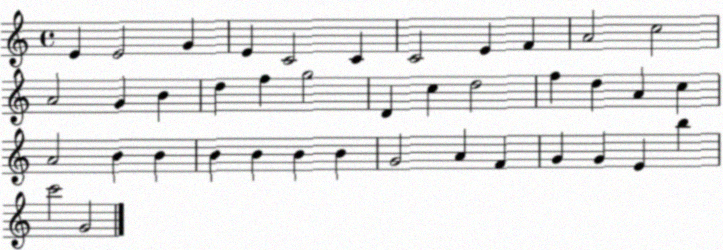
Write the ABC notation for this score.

X:1
T:
M:C
L:1/8
K:C
E2 E4 G2 | E2 C4 C2 | C4 E2 F2 | A4 c4 |
A4 G2 B2 | d2 f2 g4 | D2 c2 d4 | f2 d2 A2 c2 |
A4 B2 B2 | B2 B2 B2 B2 | G4 A2 F2 | G2 G2 E2 b2 |
c'4 G4 |]